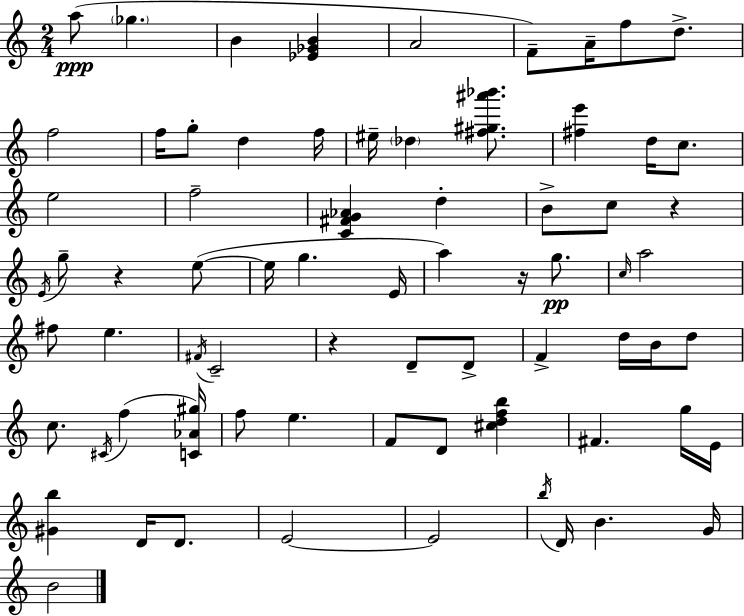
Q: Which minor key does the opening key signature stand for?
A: A minor